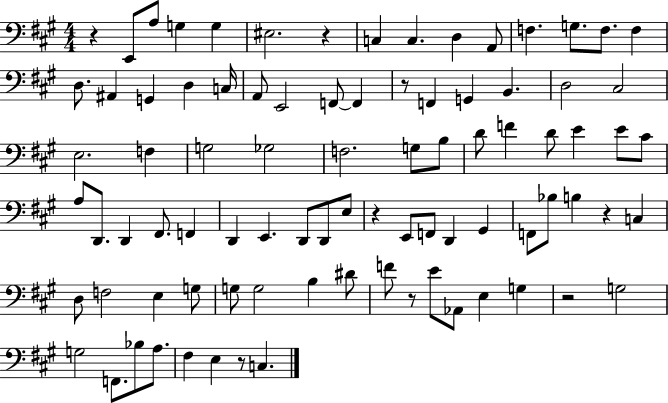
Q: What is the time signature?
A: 4/4